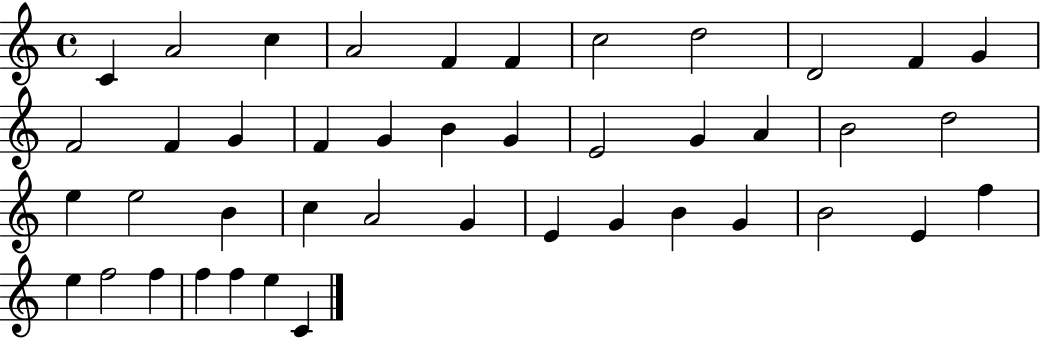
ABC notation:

X:1
T:
M:C
L:1/8
K:C
C2 A4 c2 | A4 F2 F2 | c4 d4 | D4 F2 G2 |
F4 F2 G2 | F2 G2 B2 G2 | E4 G2 A2 | B4 d4 |
e2 e4 B2 | c2 A4 G2 | E2 G2 B2 G2 | B4 E2 f2 |
e2 f4 f2 | f2 f2 e2 C2 |]